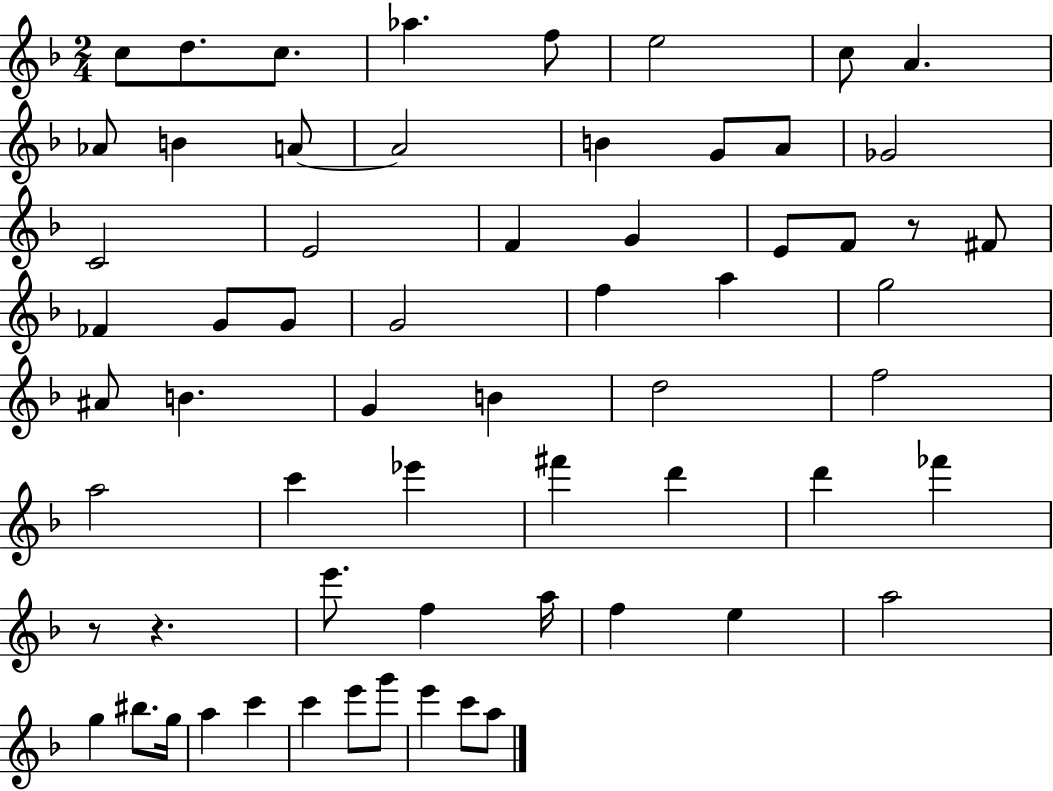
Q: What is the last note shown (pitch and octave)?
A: A5